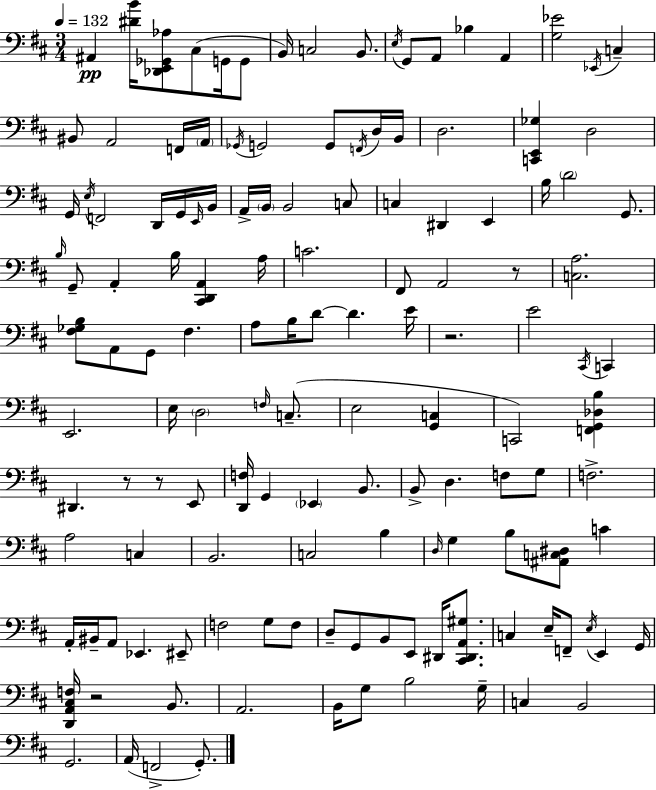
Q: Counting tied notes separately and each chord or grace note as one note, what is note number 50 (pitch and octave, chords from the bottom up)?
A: A2